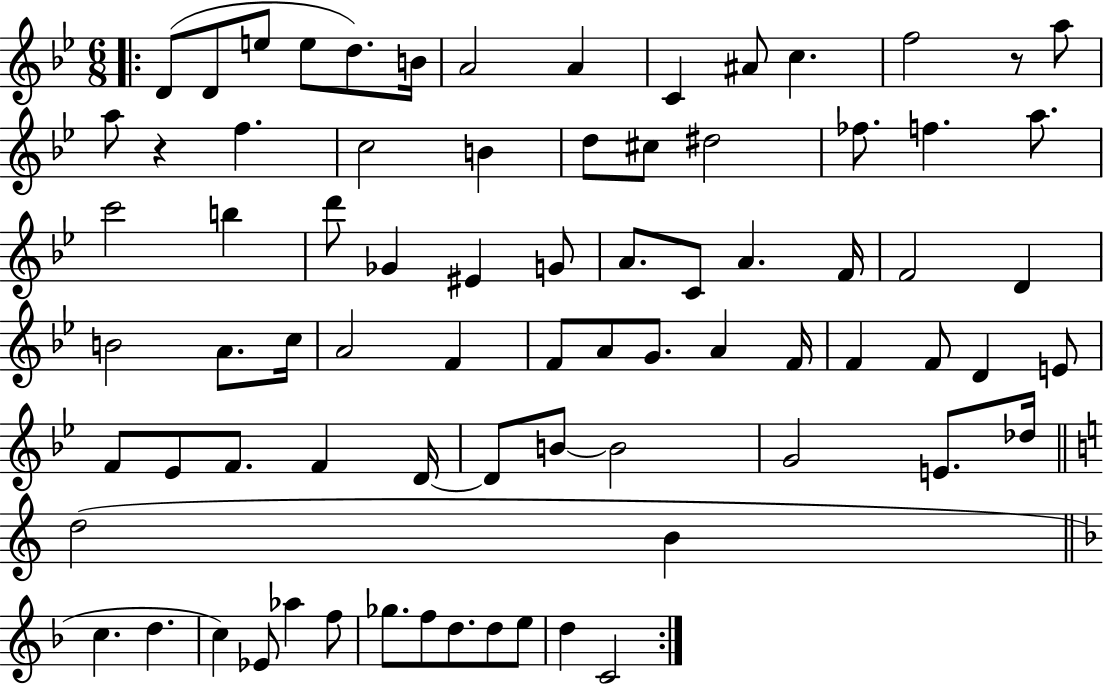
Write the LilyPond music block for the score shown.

{
  \clef treble
  \numericTimeSignature
  \time 6/8
  \key bes \major
  \repeat volta 2 { \bar ".|:" d'8( d'8 e''8 e''8 d''8.) b'16 | a'2 a'4 | c'4 ais'8 c''4. | f''2 r8 a''8 | \break a''8 r4 f''4. | c''2 b'4 | d''8 cis''8 dis''2 | fes''8. f''4. a''8. | \break c'''2 b''4 | d'''8 ges'4 eis'4 g'8 | a'8. c'8 a'4. f'16 | f'2 d'4 | \break b'2 a'8. c''16 | a'2 f'4 | f'8 a'8 g'8. a'4 f'16 | f'4 f'8 d'4 e'8 | \break f'8 ees'8 f'8. f'4 d'16~ | d'8 b'8~ b'2 | g'2 e'8. des''16 | \bar "||" \break \key a \minor d''2( b'4 | \bar "||" \break \key f \major c''4. d''4. | c''4) ees'8 aes''4 f''8 | ges''8. f''8 d''8. d''8 e''8 | d''4 c'2 | \break }
}